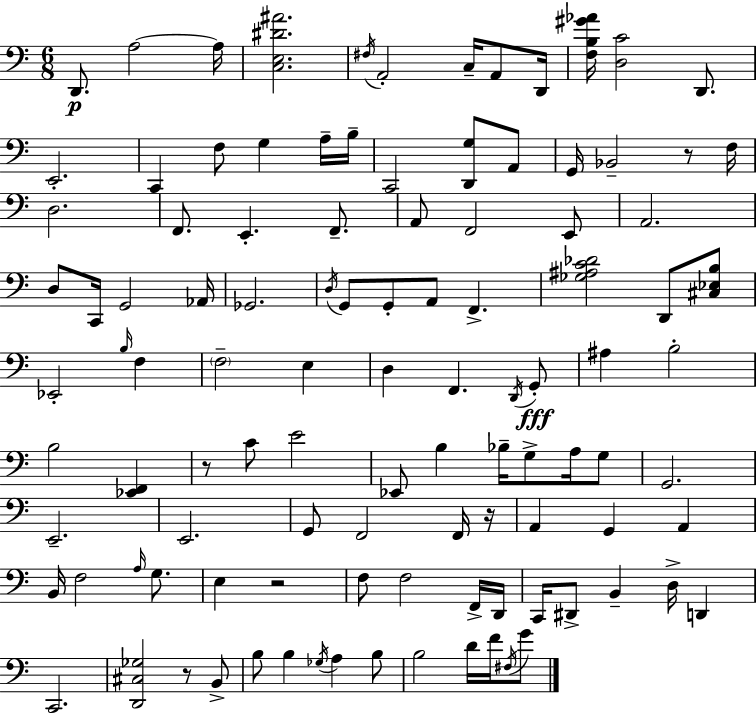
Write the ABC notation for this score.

X:1
T:
M:6/8
L:1/8
K:Am clef=bass
!p!D,,3/2 A,4- A,/2 | [C,E,^D^A]6 | {/^F,/2} .A,,4 !tenuto!C,/2 A,, D,,/2 | [F,B,^G_A]/2 [D,C]4 D,,3/2 |
.E,,6 | C,,2 F, G,2 !tenuto!A,/2 !tenuto!B,/2 | C,,4 [D,,G,] A,, | G,,/2 !tenuto!_B,,4 z F,/2 |
D,6 | F,,3/2 .E,,3 !tenuto!F,,3/2 | A,, F,,4 E,, | A,,6 |
D, C,,/2 G,,4 _A,,/2 | _G,,6 | {/D,/2} G,, .G,, A,, !accent!F,,3 | [_G,^A,C_D]4 =D,, [^C,_E,B,] |
._E,,4 {B,/2} F,2 | !tenuto!F,4 E,2 | D,2 F,,3 {/D,,/2} !fff!.G,, | ^A,2 .B,4 |
B,4 [_E,,F,,]2 | z C E4 | _E,, B,2 !tenuto!_B,/2 !accent!G, A,/2 G, | G,,6 |
!tenuto!E,,6 | E,,6 | G,, F,,4 F,,/2 z/2 | A,,2 G,,2 A,,2 |
B,,/2 F,4 {A,/2} G,3/2 | E,2 z4 | F, F,4 !accent!F,,/2 D,,/2 | C,,/2 !accent!^D,, !tenuto!B,,2 !accent!=D,/2 =D,,2 |
C,,6 | [D,,^C,_G,]4 z !accent!B,, | B, B,2 {/_G,/2} A,2 B, | B,4 D/2 F/2 {/^F,/2} G |]